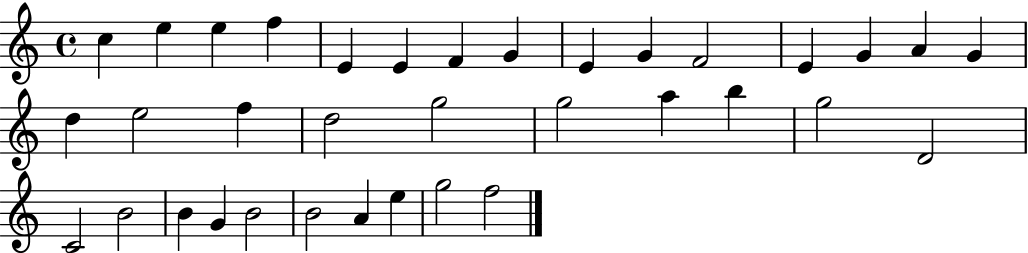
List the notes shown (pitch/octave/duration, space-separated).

C5/q E5/q E5/q F5/q E4/q E4/q F4/q G4/q E4/q G4/q F4/h E4/q G4/q A4/q G4/q D5/q E5/h F5/q D5/h G5/h G5/h A5/q B5/q G5/h D4/h C4/h B4/h B4/q G4/q B4/h B4/h A4/q E5/q G5/h F5/h